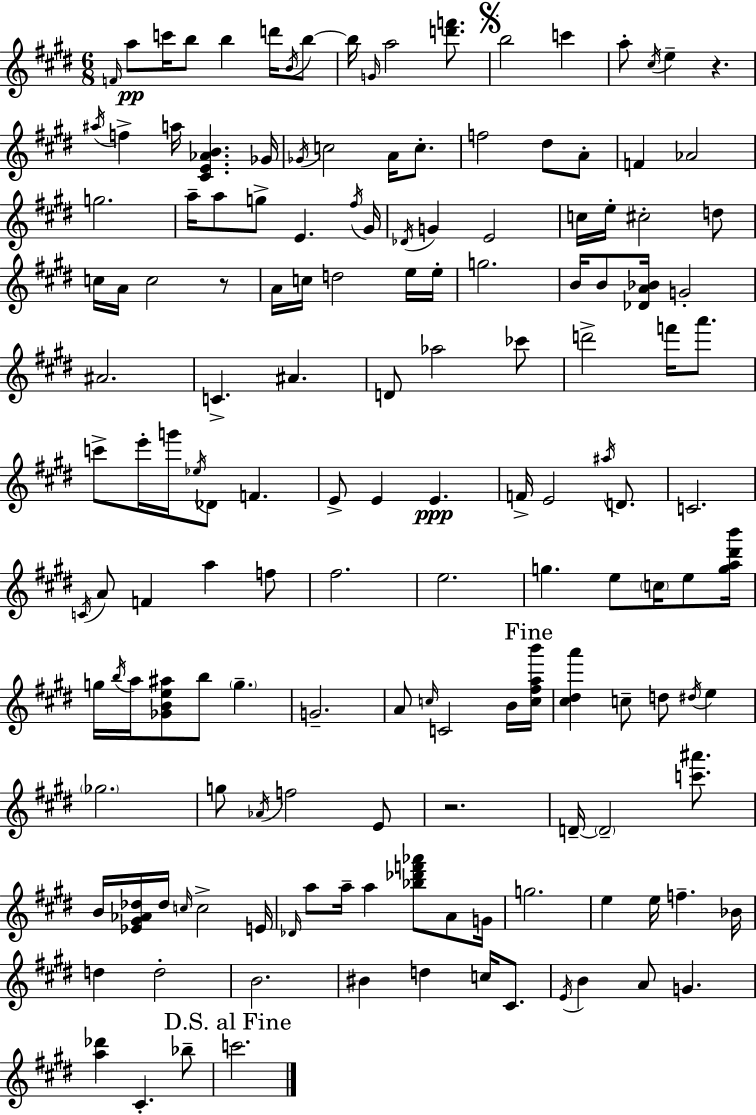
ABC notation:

X:1
T:
M:6/8
L:1/8
K:E
{=F/2} !pp!a =c'/2 b b2 =d'/2 {/B/2} b- | b/2 {=G/2} a4 [=d'=f']3/2 !segno!| b4 =c'2 | .a {/c/2} !tenuto!e2 z3 |
{/^a/2} !accent!=f2 =a/2 [CE_AB]3 _G/2 | {/_G/2} =c4 A/2 .=c3/2 | =f4 d .A | =F2 _A4 |
=g6 | !tenuto!a/2 a !accent!=g E3 {/f/2} ^G/2 | {/_D/2} =G2 E4 | =c/2 .e/2 .^c4 =d |
=c/2 A/2 =c4 z | A/2 =c/2 =d4 e/2 .e/2 | =g6 | B/2 B [_DA_B]/2 .=G4 |
^A6 | !accent!=C3 ^A3 | =D _a4 _c' | !accent!=d'4 =f'/2 a'3/2 |
!accent!=c' .e'/2 =g'/2 {/_e/2} _D =F3 | !accent!E E2 !ppp!E3 | !accent!=F/2 E4 {/^a/2} =D3/2 | =C6 |
{/=C/2} A =F2 a2 =f | f6 | e6 | =g3 e =c/2 e [=gad'b']/2 |
=g/2 {/b/2} a/2 [_GBe^a] b !tenuto!=g3 | !tenuto!=G6 | A {=c/2} =C4 B/2 [=cfab']/2 "^Fine"| [cda']2 !tenuto!=c =d {/^d/2} e2 |
_g6 | =g {/_A/2} =f4 E | z6 | !tenuto!=D/2- !tenuto!=D4 [=c'^a']3/2 |
B/2 [_EG_A_d]/2 _d/2 {=c/2} !accent!=c4 =E/2 | {_D/2} a !tenuto!a/2 a2 [_b_d'=f'_a'] =A =G/2 | =g6 | e2 e/2 !tenuto!=f3 _B/2 |
=d2 .=d4 | B6 | ^B2 =d2 =c/2 ^C3/2 | {/E/2} B2 A =G3 |
[a_d']2 .C3 !tenuto!_b | =c'6 "^D.S. al Fine"|]